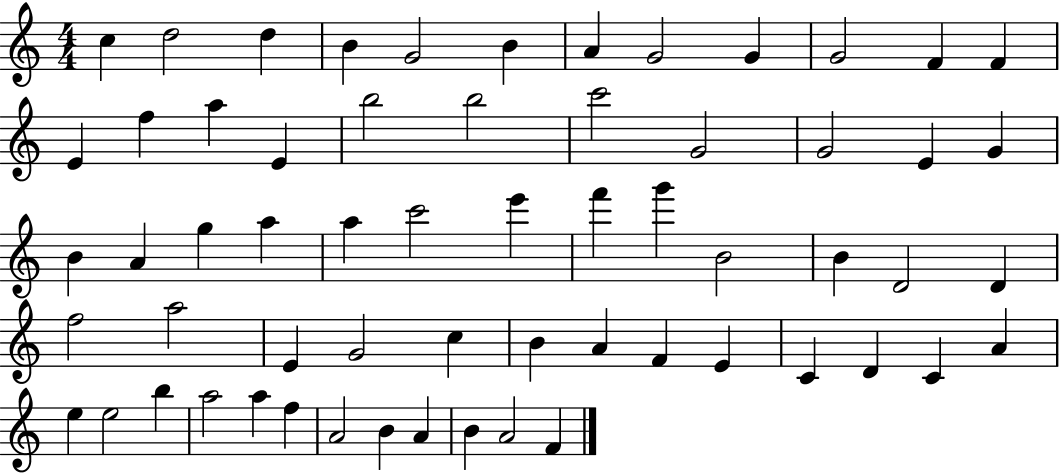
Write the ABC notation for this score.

X:1
T:
M:4/4
L:1/8
K:C
c2 d4 d2 | B2 G4 B2 | A2 G4 G2 | G4 F2 F2 |
E2 f2 a2 E2 | b4 b4 | c'4 G4 | G4 E2 G2 |
B2 A2 g2 a2 | a2 c'4 e'2 | f'2 g'2 B4 | B2 D4 D2 |
f4 a4 | E2 G4 c2 | B2 A2 F2 E2 | C2 D2 C2 A2 |
e2 e4 b2 | a4 a2 f2 | A4 B2 A2 | B2 A4 F2 |]